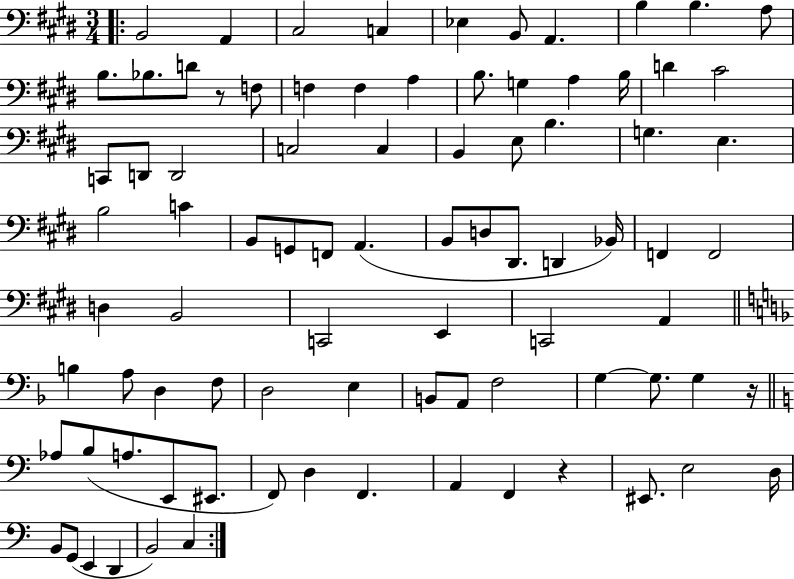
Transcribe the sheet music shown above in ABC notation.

X:1
T:
M:3/4
L:1/8
K:E clef=bass
|: B,,4 A,,2 | C,4 =C,2 | _E,2 B,, A,,3 | B,2 B,3 A, |
B,3/2 _B,3/2 =D z =F, | =F,2 =F,2 A,2 | B,3/2 =G,2 A,2 B,/2 | =D2 C4 |
=C,, =D,, =D,,4 | =C,4 =C,2 | B,,2 E, B,3 | =G,3 E,3 |
B,4 =C2 | B,, =G,, =F,, (A,,3 | B,, =D, ^D,,3/2 =D,,2 _B,,/2) | =F,,2 =F,,4 |
=D,2 B,,4 | =C,,4 E,,2 | =C,,4 A,,2 ||
K:Dm clef=bass
=B,2 A, D,2 F, | D,4 E,2 | =B,, A,, F,4 | G,2- G,3/2 G,2 z/2 ||
K:C clef=bass
_A, (B, =A,3/2 E,, ^E,,3/2 | F,,) D,2 F,,3 | A,,2 F,,2 z2 | ^E,,3/2 =E,4 D,/2 |
B,, (G,, E,,2 D,,2 | B,,4) C,2 :|